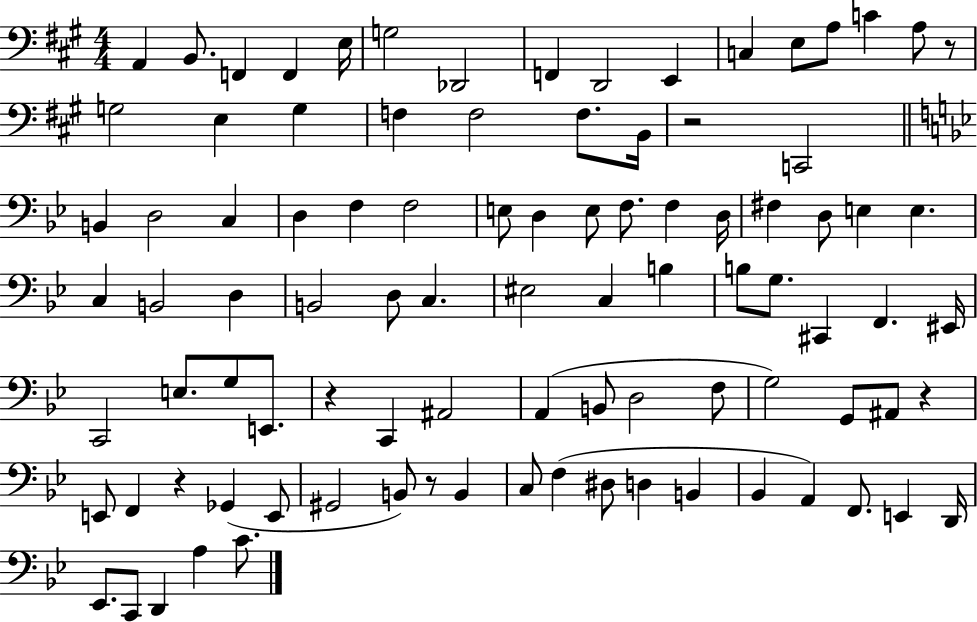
A2/q B2/e. F2/q F2/q E3/s G3/h Db2/h F2/q D2/h E2/q C3/q E3/e A3/e C4/q A3/e R/e G3/h E3/q G3/q F3/q F3/h F3/e. B2/s R/h C2/h B2/q D3/h C3/q D3/q F3/q F3/h E3/e D3/q E3/e F3/e. F3/q D3/s F#3/q D3/e E3/q E3/q. C3/q B2/h D3/q B2/h D3/e C3/q. E#3/h C3/q B3/q B3/e G3/e. C#2/q F2/q. E#2/s C2/h E3/e. G3/e E2/e. R/q C2/q A#2/h A2/q B2/e D3/h F3/e G3/h G2/e A#2/e R/q E2/e F2/q R/q Gb2/q E2/e G#2/h B2/e R/e B2/q C3/e F3/q D#3/e D3/q B2/q Bb2/q A2/q F2/e. E2/q D2/s Eb2/e. C2/e D2/q A3/q C4/e.